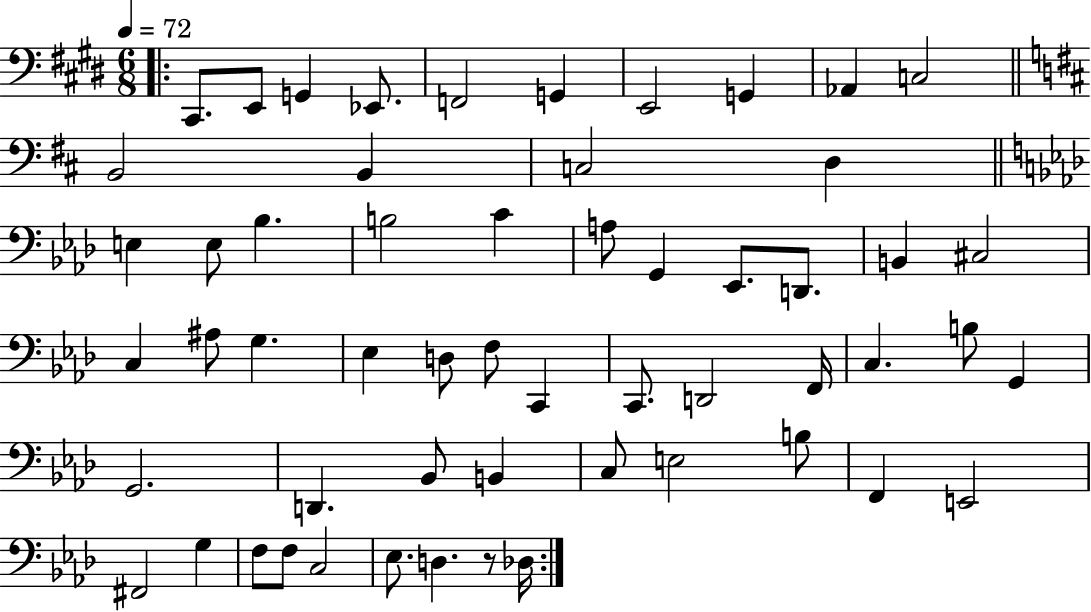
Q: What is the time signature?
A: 6/8